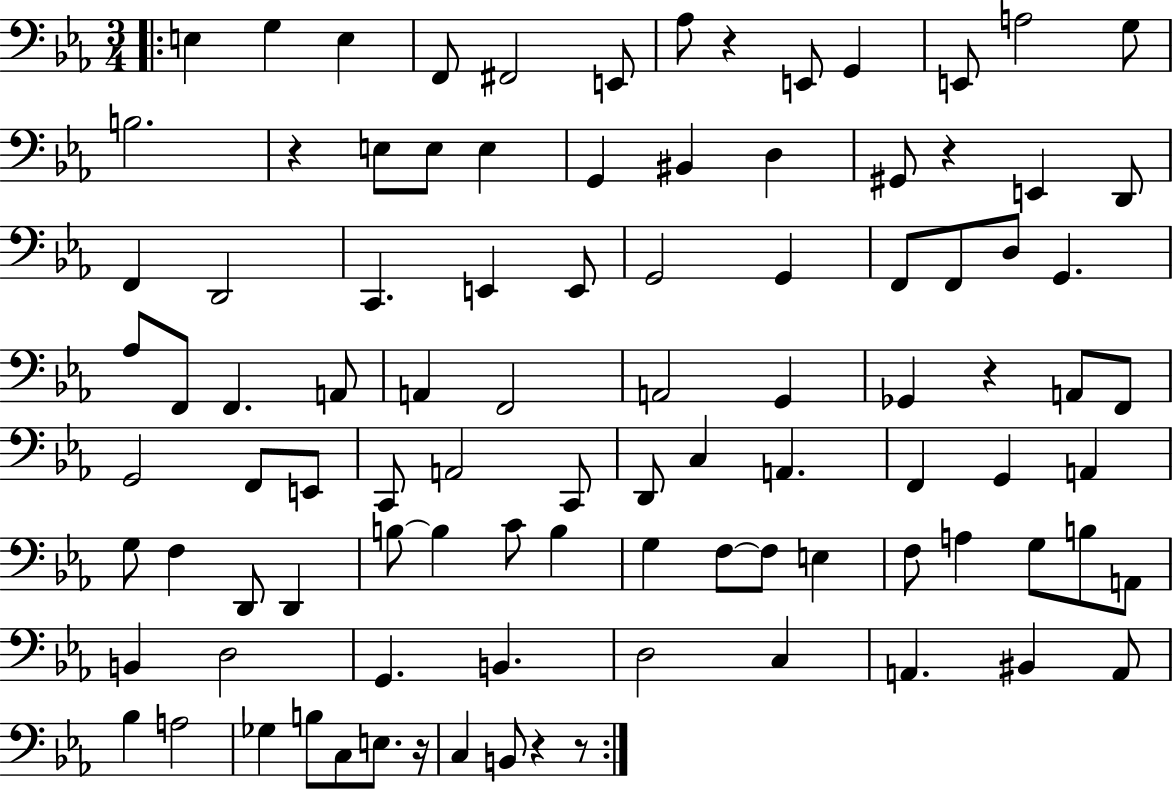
E3/q G3/q E3/q F2/e F#2/h E2/e Ab3/e R/q E2/e G2/q E2/e A3/h G3/e B3/h. R/q E3/e E3/e E3/q G2/q B#2/q D3/q G#2/e R/q E2/q D2/e F2/q D2/h C2/q. E2/q E2/e G2/h G2/q F2/e F2/e D3/e G2/q. Ab3/e F2/e F2/q. A2/e A2/q F2/h A2/h G2/q Gb2/q R/q A2/e F2/e G2/h F2/e E2/e C2/e A2/h C2/e D2/e C3/q A2/q. F2/q G2/q A2/q G3/e F3/q D2/e D2/q B3/e B3/q C4/e B3/q G3/q F3/e F3/e E3/q F3/e A3/q G3/e B3/e A2/e B2/q D3/h G2/q. B2/q. D3/h C3/q A2/q. B#2/q A2/e Bb3/q A3/h Gb3/q B3/e C3/e E3/e. R/s C3/q B2/e R/q R/e